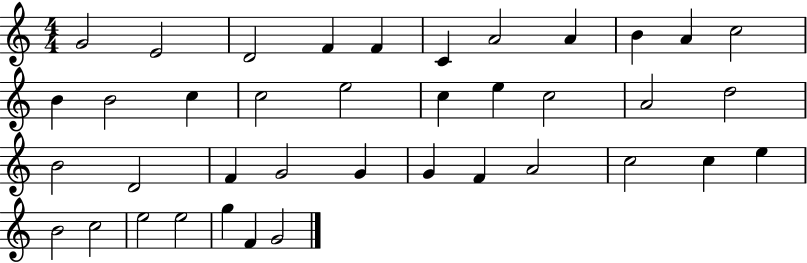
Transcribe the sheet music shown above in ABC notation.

X:1
T:
M:4/4
L:1/8
K:C
G4 E4 | D4 F2 F2 | C2 A4 A2 | B2 A2 c4 |
B2 B4 c2 | c4 e4 | c2 e2 c4 | A4 d4 |
B4 D4 | F2 G4 G2 | G2 F2 A4 | c4 c2 e2 |
B4 c4 | e4 e4 | g2 F2 G4 |]